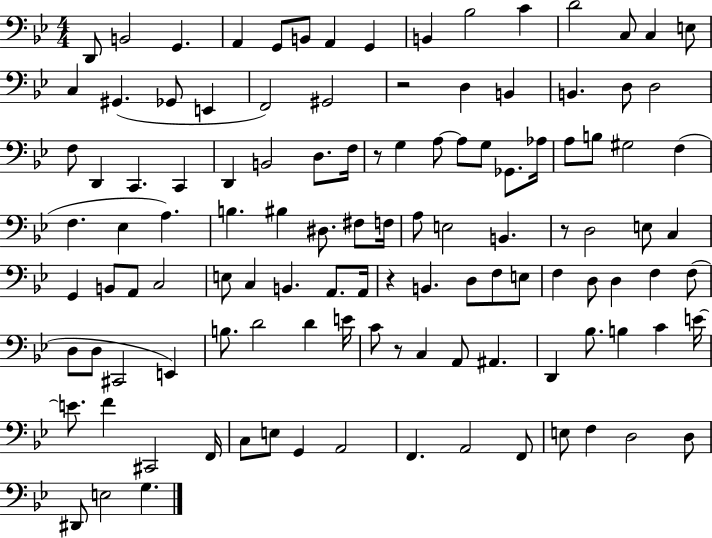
D2/e B2/h G2/q. A2/q G2/e B2/e A2/q G2/q B2/q Bb3/h C4/q D4/h C3/e C3/q E3/e C3/q G#2/q. Gb2/e E2/q F2/h G#2/h R/h D3/q B2/q B2/q. D3/e D3/h F3/e D2/q C2/q. C2/q D2/q B2/h D3/e. F3/s R/e G3/q A3/e A3/e G3/e Gb2/e. Ab3/s A3/e B3/e G#3/h F3/q F3/q. Eb3/q A3/q. B3/q. B#3/q D#3/e. F#3/e F3/s A3/e E3/h B2/q. R/e D3/h E3/e C3/q G2/q B2/e A2/e C3/h E3/e C3/q B2/q. A2/e. A2/s R/q B2/q. D3/e F3/e E3/e F3/q D3/e D3/q F3/q F3/e D3/e D3/e C#2/h E2/q B3/e. D4/h D4/q E4/s C4/e R/e C3/q A2/e A#2/q. D2/q Bb3/e. B3/q C4/q E4/s E4/e. F4/q C#2/h F2/s C3/e E3/e G2/q A2/h F2/q. A2/h F2/e E3/e F3/q D3/h D3/e D#2/e E3/h G3/q.